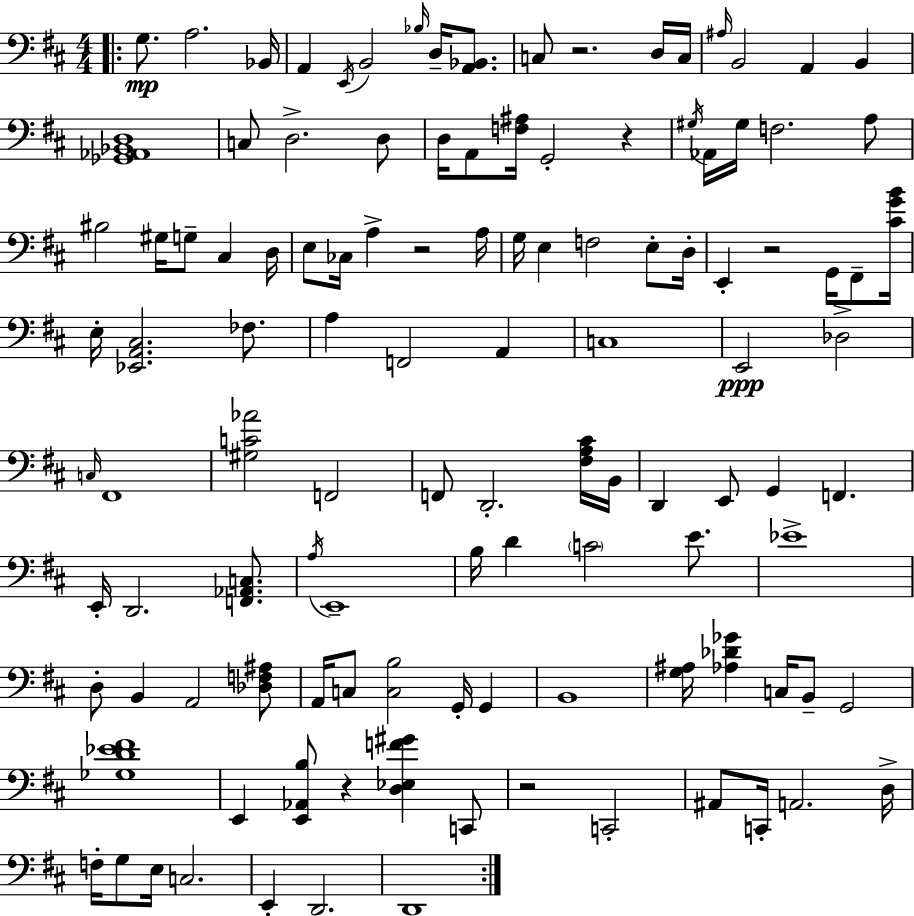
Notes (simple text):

G3/e. A3/h. Bb2/s A2/q {E2/s} B2/h {Bb3/s} D3/s [A2,Bb2]/e. C3/e R/h. D3/s C3/s {A#3/s} B2/h A2/q B2/q [Gb2,Ab2,Bb2,D3]/w C3/e D3/h. D3/e D3/s A2/e [F3,A#3]/s G2/h R/q {G#3/s} Ab2/s G#3/s F3/h. A3/e B#3/h G#3/s G3/e C#3/q D3/s E3/e Cb3/s A3/q R/h A3/s G3/s E3/q F3/h E3/e D3/s E2/q R/h G2/s F#2/e [C#4,G4,B4]/s E3/s [Eb2,A2,C#3]/h. Fb3/e. A3/q F2/h A2/q C3/w E2/h Db3/h {C3/s} F#2/w [G#3,C4,Ab4]/h F2/h F2/e D2/h. [F#3,A3,C#4]/s B2/s D2/q E2/e G2/q F2/q. E2/s D2/h. [F2,Ab2,C3]/e. {A3/s} E2/w B3/s D4/q C4/h E4/e. Eb4/w D3/e B2/q A2/h [Db3,F3,A#3]/e A2/s C3/e [C3,B3]/h G2/s G2/q B2/w [G3,A#3]/s [Ab3,Db4,Gb4]/q C3/s B2/e G2/h [Gb3,D4,Eb4,F#4]/w E2/q [E2,Ab2,B3]/e R/q [D3,Eb3,F4,G#4]/q C2/e R/h C2/h A#2/e C2/s A2/h. D3/s F3/s G3/e E3/s C3/h. E2/q D2/h. D2/w